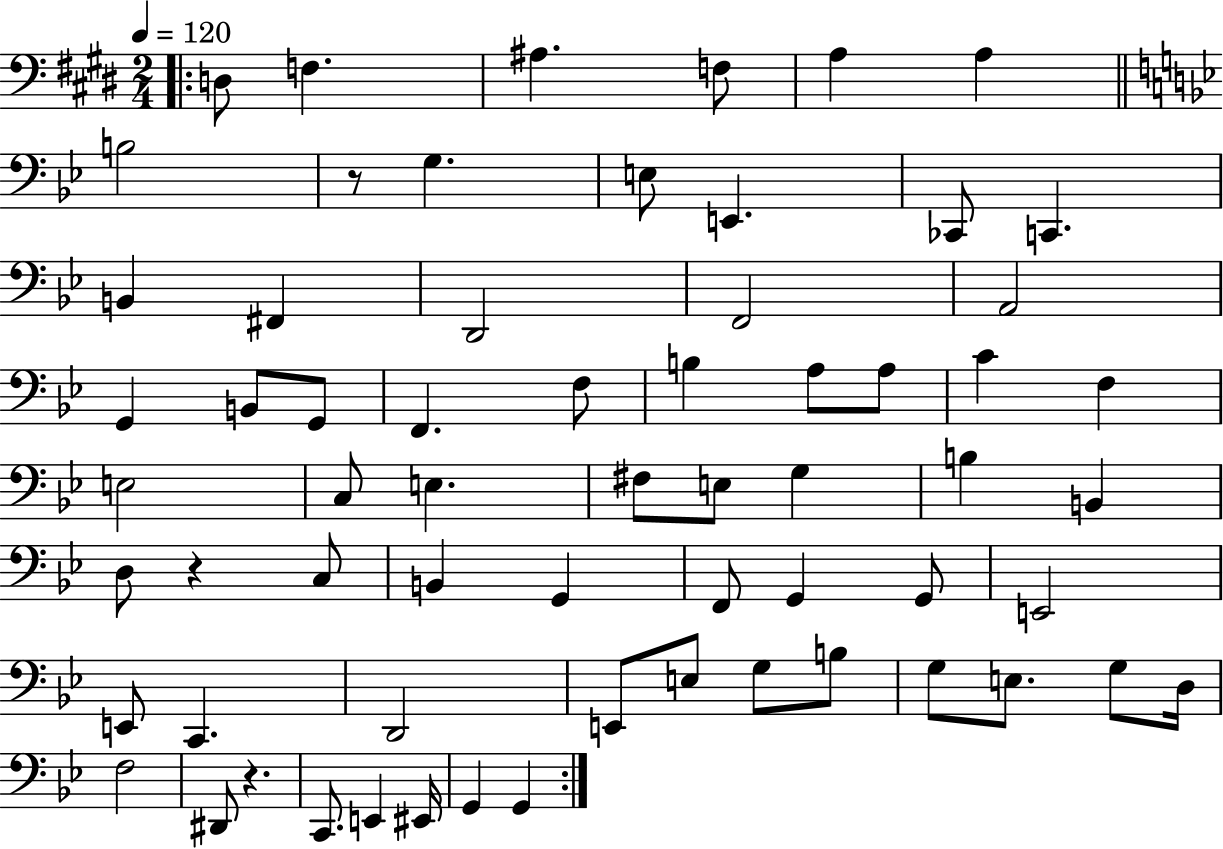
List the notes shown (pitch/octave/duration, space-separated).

D3/e F3/q. A#3/q. F3/e A3/q A3/q B3/h R/e G3/q. E3/e E2/q. Cb2/e C2/q. B2/q F#2/q D2/h F2/h A2/h G2/q B2/e G2/e F2/q. F3/e B3/q A3/e A3/e C4/q F3/q E3/h C3/e E3/q. F#3/e E3/e G3/q B3/q B2/q D3/e R/q C3/e B2/q G2/q F2/e G2/q G2/e E2/h E2/e C2/q. D2/h E2/e E3/e G3/e B3/e G3/e E3/e. G3/e D3/s F3/h D#2/e R/q. C2/e. E2/q E#2/s G2/q G2/q